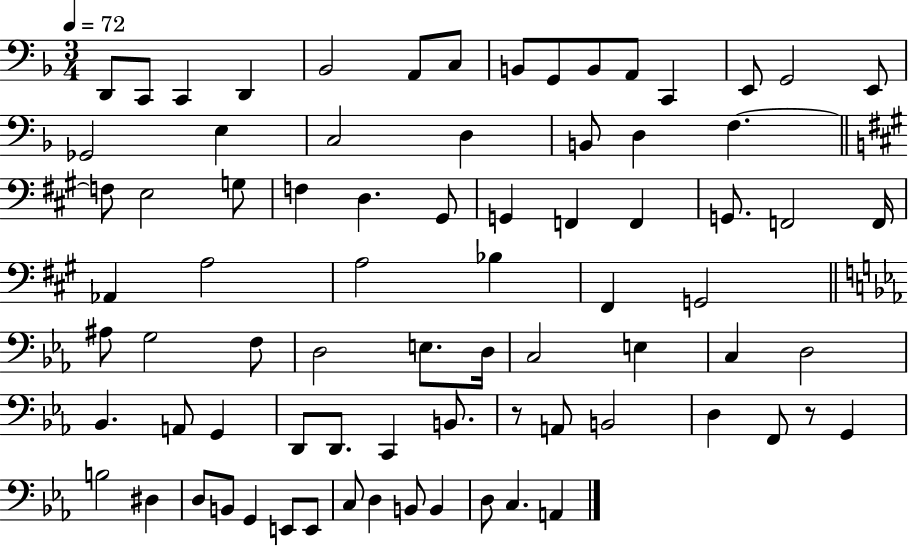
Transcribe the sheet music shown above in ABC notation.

X:1
T:
M:3/4
L:1/8
Q:1/4=72
K:F clef=bass
D,, C,, C,,2 D,,2 | B,,4 A,, C, | =B,, G,, =B,, A,, C,,2 | E,, G,,4 E,, |
_G,,4 E,2 | C,4 D,2 | =B,, D,2 F,3- ||
K:A clef=bass
=F, E,4 =G, | =F,2 D,3 G,, | =G,,2 =F,,2 =F,,2 | =G,,3/2 =F,,4 =F,,/2 |
_A,,2 =A,4 | A,4 _B,2 | F,,2 =G,,4 ||
K:Eb clef=bass
^A, G,4 F, | D,4 =E,3/2 D,/2 | C,4 =E,2 | C,2 D,4 |
B,,3 =A,, G,,2 | D,, D,,3/2 C,,2 =B,,3/2 | z =A,, =B,,4 | D,2 F,, z G,,2 |
=B,4 ^D,2 | D, =B,, G,,2 =E,, =E,, | C, D,2 =B,, =B,,2 | D, C,3 =A,,2 |]